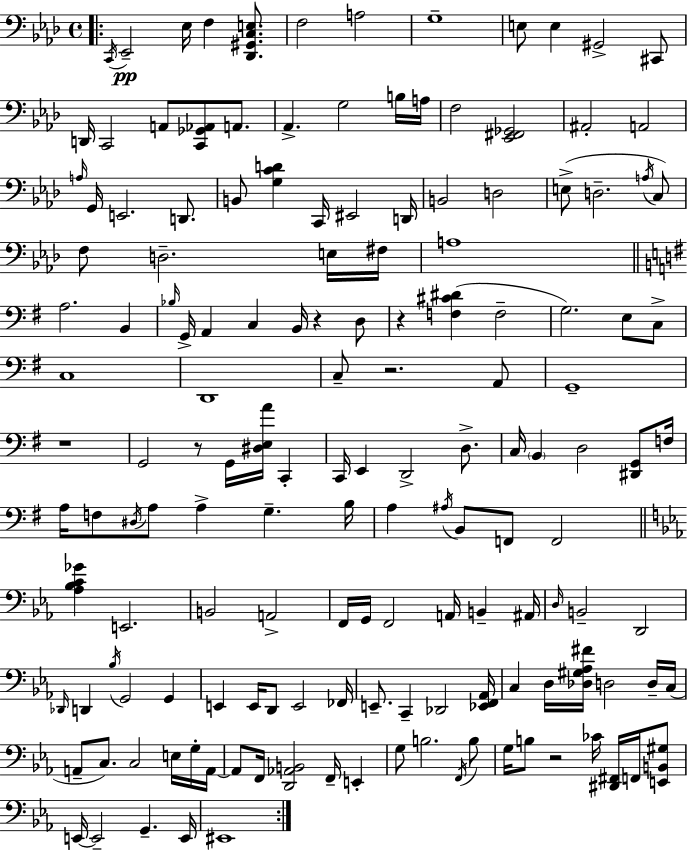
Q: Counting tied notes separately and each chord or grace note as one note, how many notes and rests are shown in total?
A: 153